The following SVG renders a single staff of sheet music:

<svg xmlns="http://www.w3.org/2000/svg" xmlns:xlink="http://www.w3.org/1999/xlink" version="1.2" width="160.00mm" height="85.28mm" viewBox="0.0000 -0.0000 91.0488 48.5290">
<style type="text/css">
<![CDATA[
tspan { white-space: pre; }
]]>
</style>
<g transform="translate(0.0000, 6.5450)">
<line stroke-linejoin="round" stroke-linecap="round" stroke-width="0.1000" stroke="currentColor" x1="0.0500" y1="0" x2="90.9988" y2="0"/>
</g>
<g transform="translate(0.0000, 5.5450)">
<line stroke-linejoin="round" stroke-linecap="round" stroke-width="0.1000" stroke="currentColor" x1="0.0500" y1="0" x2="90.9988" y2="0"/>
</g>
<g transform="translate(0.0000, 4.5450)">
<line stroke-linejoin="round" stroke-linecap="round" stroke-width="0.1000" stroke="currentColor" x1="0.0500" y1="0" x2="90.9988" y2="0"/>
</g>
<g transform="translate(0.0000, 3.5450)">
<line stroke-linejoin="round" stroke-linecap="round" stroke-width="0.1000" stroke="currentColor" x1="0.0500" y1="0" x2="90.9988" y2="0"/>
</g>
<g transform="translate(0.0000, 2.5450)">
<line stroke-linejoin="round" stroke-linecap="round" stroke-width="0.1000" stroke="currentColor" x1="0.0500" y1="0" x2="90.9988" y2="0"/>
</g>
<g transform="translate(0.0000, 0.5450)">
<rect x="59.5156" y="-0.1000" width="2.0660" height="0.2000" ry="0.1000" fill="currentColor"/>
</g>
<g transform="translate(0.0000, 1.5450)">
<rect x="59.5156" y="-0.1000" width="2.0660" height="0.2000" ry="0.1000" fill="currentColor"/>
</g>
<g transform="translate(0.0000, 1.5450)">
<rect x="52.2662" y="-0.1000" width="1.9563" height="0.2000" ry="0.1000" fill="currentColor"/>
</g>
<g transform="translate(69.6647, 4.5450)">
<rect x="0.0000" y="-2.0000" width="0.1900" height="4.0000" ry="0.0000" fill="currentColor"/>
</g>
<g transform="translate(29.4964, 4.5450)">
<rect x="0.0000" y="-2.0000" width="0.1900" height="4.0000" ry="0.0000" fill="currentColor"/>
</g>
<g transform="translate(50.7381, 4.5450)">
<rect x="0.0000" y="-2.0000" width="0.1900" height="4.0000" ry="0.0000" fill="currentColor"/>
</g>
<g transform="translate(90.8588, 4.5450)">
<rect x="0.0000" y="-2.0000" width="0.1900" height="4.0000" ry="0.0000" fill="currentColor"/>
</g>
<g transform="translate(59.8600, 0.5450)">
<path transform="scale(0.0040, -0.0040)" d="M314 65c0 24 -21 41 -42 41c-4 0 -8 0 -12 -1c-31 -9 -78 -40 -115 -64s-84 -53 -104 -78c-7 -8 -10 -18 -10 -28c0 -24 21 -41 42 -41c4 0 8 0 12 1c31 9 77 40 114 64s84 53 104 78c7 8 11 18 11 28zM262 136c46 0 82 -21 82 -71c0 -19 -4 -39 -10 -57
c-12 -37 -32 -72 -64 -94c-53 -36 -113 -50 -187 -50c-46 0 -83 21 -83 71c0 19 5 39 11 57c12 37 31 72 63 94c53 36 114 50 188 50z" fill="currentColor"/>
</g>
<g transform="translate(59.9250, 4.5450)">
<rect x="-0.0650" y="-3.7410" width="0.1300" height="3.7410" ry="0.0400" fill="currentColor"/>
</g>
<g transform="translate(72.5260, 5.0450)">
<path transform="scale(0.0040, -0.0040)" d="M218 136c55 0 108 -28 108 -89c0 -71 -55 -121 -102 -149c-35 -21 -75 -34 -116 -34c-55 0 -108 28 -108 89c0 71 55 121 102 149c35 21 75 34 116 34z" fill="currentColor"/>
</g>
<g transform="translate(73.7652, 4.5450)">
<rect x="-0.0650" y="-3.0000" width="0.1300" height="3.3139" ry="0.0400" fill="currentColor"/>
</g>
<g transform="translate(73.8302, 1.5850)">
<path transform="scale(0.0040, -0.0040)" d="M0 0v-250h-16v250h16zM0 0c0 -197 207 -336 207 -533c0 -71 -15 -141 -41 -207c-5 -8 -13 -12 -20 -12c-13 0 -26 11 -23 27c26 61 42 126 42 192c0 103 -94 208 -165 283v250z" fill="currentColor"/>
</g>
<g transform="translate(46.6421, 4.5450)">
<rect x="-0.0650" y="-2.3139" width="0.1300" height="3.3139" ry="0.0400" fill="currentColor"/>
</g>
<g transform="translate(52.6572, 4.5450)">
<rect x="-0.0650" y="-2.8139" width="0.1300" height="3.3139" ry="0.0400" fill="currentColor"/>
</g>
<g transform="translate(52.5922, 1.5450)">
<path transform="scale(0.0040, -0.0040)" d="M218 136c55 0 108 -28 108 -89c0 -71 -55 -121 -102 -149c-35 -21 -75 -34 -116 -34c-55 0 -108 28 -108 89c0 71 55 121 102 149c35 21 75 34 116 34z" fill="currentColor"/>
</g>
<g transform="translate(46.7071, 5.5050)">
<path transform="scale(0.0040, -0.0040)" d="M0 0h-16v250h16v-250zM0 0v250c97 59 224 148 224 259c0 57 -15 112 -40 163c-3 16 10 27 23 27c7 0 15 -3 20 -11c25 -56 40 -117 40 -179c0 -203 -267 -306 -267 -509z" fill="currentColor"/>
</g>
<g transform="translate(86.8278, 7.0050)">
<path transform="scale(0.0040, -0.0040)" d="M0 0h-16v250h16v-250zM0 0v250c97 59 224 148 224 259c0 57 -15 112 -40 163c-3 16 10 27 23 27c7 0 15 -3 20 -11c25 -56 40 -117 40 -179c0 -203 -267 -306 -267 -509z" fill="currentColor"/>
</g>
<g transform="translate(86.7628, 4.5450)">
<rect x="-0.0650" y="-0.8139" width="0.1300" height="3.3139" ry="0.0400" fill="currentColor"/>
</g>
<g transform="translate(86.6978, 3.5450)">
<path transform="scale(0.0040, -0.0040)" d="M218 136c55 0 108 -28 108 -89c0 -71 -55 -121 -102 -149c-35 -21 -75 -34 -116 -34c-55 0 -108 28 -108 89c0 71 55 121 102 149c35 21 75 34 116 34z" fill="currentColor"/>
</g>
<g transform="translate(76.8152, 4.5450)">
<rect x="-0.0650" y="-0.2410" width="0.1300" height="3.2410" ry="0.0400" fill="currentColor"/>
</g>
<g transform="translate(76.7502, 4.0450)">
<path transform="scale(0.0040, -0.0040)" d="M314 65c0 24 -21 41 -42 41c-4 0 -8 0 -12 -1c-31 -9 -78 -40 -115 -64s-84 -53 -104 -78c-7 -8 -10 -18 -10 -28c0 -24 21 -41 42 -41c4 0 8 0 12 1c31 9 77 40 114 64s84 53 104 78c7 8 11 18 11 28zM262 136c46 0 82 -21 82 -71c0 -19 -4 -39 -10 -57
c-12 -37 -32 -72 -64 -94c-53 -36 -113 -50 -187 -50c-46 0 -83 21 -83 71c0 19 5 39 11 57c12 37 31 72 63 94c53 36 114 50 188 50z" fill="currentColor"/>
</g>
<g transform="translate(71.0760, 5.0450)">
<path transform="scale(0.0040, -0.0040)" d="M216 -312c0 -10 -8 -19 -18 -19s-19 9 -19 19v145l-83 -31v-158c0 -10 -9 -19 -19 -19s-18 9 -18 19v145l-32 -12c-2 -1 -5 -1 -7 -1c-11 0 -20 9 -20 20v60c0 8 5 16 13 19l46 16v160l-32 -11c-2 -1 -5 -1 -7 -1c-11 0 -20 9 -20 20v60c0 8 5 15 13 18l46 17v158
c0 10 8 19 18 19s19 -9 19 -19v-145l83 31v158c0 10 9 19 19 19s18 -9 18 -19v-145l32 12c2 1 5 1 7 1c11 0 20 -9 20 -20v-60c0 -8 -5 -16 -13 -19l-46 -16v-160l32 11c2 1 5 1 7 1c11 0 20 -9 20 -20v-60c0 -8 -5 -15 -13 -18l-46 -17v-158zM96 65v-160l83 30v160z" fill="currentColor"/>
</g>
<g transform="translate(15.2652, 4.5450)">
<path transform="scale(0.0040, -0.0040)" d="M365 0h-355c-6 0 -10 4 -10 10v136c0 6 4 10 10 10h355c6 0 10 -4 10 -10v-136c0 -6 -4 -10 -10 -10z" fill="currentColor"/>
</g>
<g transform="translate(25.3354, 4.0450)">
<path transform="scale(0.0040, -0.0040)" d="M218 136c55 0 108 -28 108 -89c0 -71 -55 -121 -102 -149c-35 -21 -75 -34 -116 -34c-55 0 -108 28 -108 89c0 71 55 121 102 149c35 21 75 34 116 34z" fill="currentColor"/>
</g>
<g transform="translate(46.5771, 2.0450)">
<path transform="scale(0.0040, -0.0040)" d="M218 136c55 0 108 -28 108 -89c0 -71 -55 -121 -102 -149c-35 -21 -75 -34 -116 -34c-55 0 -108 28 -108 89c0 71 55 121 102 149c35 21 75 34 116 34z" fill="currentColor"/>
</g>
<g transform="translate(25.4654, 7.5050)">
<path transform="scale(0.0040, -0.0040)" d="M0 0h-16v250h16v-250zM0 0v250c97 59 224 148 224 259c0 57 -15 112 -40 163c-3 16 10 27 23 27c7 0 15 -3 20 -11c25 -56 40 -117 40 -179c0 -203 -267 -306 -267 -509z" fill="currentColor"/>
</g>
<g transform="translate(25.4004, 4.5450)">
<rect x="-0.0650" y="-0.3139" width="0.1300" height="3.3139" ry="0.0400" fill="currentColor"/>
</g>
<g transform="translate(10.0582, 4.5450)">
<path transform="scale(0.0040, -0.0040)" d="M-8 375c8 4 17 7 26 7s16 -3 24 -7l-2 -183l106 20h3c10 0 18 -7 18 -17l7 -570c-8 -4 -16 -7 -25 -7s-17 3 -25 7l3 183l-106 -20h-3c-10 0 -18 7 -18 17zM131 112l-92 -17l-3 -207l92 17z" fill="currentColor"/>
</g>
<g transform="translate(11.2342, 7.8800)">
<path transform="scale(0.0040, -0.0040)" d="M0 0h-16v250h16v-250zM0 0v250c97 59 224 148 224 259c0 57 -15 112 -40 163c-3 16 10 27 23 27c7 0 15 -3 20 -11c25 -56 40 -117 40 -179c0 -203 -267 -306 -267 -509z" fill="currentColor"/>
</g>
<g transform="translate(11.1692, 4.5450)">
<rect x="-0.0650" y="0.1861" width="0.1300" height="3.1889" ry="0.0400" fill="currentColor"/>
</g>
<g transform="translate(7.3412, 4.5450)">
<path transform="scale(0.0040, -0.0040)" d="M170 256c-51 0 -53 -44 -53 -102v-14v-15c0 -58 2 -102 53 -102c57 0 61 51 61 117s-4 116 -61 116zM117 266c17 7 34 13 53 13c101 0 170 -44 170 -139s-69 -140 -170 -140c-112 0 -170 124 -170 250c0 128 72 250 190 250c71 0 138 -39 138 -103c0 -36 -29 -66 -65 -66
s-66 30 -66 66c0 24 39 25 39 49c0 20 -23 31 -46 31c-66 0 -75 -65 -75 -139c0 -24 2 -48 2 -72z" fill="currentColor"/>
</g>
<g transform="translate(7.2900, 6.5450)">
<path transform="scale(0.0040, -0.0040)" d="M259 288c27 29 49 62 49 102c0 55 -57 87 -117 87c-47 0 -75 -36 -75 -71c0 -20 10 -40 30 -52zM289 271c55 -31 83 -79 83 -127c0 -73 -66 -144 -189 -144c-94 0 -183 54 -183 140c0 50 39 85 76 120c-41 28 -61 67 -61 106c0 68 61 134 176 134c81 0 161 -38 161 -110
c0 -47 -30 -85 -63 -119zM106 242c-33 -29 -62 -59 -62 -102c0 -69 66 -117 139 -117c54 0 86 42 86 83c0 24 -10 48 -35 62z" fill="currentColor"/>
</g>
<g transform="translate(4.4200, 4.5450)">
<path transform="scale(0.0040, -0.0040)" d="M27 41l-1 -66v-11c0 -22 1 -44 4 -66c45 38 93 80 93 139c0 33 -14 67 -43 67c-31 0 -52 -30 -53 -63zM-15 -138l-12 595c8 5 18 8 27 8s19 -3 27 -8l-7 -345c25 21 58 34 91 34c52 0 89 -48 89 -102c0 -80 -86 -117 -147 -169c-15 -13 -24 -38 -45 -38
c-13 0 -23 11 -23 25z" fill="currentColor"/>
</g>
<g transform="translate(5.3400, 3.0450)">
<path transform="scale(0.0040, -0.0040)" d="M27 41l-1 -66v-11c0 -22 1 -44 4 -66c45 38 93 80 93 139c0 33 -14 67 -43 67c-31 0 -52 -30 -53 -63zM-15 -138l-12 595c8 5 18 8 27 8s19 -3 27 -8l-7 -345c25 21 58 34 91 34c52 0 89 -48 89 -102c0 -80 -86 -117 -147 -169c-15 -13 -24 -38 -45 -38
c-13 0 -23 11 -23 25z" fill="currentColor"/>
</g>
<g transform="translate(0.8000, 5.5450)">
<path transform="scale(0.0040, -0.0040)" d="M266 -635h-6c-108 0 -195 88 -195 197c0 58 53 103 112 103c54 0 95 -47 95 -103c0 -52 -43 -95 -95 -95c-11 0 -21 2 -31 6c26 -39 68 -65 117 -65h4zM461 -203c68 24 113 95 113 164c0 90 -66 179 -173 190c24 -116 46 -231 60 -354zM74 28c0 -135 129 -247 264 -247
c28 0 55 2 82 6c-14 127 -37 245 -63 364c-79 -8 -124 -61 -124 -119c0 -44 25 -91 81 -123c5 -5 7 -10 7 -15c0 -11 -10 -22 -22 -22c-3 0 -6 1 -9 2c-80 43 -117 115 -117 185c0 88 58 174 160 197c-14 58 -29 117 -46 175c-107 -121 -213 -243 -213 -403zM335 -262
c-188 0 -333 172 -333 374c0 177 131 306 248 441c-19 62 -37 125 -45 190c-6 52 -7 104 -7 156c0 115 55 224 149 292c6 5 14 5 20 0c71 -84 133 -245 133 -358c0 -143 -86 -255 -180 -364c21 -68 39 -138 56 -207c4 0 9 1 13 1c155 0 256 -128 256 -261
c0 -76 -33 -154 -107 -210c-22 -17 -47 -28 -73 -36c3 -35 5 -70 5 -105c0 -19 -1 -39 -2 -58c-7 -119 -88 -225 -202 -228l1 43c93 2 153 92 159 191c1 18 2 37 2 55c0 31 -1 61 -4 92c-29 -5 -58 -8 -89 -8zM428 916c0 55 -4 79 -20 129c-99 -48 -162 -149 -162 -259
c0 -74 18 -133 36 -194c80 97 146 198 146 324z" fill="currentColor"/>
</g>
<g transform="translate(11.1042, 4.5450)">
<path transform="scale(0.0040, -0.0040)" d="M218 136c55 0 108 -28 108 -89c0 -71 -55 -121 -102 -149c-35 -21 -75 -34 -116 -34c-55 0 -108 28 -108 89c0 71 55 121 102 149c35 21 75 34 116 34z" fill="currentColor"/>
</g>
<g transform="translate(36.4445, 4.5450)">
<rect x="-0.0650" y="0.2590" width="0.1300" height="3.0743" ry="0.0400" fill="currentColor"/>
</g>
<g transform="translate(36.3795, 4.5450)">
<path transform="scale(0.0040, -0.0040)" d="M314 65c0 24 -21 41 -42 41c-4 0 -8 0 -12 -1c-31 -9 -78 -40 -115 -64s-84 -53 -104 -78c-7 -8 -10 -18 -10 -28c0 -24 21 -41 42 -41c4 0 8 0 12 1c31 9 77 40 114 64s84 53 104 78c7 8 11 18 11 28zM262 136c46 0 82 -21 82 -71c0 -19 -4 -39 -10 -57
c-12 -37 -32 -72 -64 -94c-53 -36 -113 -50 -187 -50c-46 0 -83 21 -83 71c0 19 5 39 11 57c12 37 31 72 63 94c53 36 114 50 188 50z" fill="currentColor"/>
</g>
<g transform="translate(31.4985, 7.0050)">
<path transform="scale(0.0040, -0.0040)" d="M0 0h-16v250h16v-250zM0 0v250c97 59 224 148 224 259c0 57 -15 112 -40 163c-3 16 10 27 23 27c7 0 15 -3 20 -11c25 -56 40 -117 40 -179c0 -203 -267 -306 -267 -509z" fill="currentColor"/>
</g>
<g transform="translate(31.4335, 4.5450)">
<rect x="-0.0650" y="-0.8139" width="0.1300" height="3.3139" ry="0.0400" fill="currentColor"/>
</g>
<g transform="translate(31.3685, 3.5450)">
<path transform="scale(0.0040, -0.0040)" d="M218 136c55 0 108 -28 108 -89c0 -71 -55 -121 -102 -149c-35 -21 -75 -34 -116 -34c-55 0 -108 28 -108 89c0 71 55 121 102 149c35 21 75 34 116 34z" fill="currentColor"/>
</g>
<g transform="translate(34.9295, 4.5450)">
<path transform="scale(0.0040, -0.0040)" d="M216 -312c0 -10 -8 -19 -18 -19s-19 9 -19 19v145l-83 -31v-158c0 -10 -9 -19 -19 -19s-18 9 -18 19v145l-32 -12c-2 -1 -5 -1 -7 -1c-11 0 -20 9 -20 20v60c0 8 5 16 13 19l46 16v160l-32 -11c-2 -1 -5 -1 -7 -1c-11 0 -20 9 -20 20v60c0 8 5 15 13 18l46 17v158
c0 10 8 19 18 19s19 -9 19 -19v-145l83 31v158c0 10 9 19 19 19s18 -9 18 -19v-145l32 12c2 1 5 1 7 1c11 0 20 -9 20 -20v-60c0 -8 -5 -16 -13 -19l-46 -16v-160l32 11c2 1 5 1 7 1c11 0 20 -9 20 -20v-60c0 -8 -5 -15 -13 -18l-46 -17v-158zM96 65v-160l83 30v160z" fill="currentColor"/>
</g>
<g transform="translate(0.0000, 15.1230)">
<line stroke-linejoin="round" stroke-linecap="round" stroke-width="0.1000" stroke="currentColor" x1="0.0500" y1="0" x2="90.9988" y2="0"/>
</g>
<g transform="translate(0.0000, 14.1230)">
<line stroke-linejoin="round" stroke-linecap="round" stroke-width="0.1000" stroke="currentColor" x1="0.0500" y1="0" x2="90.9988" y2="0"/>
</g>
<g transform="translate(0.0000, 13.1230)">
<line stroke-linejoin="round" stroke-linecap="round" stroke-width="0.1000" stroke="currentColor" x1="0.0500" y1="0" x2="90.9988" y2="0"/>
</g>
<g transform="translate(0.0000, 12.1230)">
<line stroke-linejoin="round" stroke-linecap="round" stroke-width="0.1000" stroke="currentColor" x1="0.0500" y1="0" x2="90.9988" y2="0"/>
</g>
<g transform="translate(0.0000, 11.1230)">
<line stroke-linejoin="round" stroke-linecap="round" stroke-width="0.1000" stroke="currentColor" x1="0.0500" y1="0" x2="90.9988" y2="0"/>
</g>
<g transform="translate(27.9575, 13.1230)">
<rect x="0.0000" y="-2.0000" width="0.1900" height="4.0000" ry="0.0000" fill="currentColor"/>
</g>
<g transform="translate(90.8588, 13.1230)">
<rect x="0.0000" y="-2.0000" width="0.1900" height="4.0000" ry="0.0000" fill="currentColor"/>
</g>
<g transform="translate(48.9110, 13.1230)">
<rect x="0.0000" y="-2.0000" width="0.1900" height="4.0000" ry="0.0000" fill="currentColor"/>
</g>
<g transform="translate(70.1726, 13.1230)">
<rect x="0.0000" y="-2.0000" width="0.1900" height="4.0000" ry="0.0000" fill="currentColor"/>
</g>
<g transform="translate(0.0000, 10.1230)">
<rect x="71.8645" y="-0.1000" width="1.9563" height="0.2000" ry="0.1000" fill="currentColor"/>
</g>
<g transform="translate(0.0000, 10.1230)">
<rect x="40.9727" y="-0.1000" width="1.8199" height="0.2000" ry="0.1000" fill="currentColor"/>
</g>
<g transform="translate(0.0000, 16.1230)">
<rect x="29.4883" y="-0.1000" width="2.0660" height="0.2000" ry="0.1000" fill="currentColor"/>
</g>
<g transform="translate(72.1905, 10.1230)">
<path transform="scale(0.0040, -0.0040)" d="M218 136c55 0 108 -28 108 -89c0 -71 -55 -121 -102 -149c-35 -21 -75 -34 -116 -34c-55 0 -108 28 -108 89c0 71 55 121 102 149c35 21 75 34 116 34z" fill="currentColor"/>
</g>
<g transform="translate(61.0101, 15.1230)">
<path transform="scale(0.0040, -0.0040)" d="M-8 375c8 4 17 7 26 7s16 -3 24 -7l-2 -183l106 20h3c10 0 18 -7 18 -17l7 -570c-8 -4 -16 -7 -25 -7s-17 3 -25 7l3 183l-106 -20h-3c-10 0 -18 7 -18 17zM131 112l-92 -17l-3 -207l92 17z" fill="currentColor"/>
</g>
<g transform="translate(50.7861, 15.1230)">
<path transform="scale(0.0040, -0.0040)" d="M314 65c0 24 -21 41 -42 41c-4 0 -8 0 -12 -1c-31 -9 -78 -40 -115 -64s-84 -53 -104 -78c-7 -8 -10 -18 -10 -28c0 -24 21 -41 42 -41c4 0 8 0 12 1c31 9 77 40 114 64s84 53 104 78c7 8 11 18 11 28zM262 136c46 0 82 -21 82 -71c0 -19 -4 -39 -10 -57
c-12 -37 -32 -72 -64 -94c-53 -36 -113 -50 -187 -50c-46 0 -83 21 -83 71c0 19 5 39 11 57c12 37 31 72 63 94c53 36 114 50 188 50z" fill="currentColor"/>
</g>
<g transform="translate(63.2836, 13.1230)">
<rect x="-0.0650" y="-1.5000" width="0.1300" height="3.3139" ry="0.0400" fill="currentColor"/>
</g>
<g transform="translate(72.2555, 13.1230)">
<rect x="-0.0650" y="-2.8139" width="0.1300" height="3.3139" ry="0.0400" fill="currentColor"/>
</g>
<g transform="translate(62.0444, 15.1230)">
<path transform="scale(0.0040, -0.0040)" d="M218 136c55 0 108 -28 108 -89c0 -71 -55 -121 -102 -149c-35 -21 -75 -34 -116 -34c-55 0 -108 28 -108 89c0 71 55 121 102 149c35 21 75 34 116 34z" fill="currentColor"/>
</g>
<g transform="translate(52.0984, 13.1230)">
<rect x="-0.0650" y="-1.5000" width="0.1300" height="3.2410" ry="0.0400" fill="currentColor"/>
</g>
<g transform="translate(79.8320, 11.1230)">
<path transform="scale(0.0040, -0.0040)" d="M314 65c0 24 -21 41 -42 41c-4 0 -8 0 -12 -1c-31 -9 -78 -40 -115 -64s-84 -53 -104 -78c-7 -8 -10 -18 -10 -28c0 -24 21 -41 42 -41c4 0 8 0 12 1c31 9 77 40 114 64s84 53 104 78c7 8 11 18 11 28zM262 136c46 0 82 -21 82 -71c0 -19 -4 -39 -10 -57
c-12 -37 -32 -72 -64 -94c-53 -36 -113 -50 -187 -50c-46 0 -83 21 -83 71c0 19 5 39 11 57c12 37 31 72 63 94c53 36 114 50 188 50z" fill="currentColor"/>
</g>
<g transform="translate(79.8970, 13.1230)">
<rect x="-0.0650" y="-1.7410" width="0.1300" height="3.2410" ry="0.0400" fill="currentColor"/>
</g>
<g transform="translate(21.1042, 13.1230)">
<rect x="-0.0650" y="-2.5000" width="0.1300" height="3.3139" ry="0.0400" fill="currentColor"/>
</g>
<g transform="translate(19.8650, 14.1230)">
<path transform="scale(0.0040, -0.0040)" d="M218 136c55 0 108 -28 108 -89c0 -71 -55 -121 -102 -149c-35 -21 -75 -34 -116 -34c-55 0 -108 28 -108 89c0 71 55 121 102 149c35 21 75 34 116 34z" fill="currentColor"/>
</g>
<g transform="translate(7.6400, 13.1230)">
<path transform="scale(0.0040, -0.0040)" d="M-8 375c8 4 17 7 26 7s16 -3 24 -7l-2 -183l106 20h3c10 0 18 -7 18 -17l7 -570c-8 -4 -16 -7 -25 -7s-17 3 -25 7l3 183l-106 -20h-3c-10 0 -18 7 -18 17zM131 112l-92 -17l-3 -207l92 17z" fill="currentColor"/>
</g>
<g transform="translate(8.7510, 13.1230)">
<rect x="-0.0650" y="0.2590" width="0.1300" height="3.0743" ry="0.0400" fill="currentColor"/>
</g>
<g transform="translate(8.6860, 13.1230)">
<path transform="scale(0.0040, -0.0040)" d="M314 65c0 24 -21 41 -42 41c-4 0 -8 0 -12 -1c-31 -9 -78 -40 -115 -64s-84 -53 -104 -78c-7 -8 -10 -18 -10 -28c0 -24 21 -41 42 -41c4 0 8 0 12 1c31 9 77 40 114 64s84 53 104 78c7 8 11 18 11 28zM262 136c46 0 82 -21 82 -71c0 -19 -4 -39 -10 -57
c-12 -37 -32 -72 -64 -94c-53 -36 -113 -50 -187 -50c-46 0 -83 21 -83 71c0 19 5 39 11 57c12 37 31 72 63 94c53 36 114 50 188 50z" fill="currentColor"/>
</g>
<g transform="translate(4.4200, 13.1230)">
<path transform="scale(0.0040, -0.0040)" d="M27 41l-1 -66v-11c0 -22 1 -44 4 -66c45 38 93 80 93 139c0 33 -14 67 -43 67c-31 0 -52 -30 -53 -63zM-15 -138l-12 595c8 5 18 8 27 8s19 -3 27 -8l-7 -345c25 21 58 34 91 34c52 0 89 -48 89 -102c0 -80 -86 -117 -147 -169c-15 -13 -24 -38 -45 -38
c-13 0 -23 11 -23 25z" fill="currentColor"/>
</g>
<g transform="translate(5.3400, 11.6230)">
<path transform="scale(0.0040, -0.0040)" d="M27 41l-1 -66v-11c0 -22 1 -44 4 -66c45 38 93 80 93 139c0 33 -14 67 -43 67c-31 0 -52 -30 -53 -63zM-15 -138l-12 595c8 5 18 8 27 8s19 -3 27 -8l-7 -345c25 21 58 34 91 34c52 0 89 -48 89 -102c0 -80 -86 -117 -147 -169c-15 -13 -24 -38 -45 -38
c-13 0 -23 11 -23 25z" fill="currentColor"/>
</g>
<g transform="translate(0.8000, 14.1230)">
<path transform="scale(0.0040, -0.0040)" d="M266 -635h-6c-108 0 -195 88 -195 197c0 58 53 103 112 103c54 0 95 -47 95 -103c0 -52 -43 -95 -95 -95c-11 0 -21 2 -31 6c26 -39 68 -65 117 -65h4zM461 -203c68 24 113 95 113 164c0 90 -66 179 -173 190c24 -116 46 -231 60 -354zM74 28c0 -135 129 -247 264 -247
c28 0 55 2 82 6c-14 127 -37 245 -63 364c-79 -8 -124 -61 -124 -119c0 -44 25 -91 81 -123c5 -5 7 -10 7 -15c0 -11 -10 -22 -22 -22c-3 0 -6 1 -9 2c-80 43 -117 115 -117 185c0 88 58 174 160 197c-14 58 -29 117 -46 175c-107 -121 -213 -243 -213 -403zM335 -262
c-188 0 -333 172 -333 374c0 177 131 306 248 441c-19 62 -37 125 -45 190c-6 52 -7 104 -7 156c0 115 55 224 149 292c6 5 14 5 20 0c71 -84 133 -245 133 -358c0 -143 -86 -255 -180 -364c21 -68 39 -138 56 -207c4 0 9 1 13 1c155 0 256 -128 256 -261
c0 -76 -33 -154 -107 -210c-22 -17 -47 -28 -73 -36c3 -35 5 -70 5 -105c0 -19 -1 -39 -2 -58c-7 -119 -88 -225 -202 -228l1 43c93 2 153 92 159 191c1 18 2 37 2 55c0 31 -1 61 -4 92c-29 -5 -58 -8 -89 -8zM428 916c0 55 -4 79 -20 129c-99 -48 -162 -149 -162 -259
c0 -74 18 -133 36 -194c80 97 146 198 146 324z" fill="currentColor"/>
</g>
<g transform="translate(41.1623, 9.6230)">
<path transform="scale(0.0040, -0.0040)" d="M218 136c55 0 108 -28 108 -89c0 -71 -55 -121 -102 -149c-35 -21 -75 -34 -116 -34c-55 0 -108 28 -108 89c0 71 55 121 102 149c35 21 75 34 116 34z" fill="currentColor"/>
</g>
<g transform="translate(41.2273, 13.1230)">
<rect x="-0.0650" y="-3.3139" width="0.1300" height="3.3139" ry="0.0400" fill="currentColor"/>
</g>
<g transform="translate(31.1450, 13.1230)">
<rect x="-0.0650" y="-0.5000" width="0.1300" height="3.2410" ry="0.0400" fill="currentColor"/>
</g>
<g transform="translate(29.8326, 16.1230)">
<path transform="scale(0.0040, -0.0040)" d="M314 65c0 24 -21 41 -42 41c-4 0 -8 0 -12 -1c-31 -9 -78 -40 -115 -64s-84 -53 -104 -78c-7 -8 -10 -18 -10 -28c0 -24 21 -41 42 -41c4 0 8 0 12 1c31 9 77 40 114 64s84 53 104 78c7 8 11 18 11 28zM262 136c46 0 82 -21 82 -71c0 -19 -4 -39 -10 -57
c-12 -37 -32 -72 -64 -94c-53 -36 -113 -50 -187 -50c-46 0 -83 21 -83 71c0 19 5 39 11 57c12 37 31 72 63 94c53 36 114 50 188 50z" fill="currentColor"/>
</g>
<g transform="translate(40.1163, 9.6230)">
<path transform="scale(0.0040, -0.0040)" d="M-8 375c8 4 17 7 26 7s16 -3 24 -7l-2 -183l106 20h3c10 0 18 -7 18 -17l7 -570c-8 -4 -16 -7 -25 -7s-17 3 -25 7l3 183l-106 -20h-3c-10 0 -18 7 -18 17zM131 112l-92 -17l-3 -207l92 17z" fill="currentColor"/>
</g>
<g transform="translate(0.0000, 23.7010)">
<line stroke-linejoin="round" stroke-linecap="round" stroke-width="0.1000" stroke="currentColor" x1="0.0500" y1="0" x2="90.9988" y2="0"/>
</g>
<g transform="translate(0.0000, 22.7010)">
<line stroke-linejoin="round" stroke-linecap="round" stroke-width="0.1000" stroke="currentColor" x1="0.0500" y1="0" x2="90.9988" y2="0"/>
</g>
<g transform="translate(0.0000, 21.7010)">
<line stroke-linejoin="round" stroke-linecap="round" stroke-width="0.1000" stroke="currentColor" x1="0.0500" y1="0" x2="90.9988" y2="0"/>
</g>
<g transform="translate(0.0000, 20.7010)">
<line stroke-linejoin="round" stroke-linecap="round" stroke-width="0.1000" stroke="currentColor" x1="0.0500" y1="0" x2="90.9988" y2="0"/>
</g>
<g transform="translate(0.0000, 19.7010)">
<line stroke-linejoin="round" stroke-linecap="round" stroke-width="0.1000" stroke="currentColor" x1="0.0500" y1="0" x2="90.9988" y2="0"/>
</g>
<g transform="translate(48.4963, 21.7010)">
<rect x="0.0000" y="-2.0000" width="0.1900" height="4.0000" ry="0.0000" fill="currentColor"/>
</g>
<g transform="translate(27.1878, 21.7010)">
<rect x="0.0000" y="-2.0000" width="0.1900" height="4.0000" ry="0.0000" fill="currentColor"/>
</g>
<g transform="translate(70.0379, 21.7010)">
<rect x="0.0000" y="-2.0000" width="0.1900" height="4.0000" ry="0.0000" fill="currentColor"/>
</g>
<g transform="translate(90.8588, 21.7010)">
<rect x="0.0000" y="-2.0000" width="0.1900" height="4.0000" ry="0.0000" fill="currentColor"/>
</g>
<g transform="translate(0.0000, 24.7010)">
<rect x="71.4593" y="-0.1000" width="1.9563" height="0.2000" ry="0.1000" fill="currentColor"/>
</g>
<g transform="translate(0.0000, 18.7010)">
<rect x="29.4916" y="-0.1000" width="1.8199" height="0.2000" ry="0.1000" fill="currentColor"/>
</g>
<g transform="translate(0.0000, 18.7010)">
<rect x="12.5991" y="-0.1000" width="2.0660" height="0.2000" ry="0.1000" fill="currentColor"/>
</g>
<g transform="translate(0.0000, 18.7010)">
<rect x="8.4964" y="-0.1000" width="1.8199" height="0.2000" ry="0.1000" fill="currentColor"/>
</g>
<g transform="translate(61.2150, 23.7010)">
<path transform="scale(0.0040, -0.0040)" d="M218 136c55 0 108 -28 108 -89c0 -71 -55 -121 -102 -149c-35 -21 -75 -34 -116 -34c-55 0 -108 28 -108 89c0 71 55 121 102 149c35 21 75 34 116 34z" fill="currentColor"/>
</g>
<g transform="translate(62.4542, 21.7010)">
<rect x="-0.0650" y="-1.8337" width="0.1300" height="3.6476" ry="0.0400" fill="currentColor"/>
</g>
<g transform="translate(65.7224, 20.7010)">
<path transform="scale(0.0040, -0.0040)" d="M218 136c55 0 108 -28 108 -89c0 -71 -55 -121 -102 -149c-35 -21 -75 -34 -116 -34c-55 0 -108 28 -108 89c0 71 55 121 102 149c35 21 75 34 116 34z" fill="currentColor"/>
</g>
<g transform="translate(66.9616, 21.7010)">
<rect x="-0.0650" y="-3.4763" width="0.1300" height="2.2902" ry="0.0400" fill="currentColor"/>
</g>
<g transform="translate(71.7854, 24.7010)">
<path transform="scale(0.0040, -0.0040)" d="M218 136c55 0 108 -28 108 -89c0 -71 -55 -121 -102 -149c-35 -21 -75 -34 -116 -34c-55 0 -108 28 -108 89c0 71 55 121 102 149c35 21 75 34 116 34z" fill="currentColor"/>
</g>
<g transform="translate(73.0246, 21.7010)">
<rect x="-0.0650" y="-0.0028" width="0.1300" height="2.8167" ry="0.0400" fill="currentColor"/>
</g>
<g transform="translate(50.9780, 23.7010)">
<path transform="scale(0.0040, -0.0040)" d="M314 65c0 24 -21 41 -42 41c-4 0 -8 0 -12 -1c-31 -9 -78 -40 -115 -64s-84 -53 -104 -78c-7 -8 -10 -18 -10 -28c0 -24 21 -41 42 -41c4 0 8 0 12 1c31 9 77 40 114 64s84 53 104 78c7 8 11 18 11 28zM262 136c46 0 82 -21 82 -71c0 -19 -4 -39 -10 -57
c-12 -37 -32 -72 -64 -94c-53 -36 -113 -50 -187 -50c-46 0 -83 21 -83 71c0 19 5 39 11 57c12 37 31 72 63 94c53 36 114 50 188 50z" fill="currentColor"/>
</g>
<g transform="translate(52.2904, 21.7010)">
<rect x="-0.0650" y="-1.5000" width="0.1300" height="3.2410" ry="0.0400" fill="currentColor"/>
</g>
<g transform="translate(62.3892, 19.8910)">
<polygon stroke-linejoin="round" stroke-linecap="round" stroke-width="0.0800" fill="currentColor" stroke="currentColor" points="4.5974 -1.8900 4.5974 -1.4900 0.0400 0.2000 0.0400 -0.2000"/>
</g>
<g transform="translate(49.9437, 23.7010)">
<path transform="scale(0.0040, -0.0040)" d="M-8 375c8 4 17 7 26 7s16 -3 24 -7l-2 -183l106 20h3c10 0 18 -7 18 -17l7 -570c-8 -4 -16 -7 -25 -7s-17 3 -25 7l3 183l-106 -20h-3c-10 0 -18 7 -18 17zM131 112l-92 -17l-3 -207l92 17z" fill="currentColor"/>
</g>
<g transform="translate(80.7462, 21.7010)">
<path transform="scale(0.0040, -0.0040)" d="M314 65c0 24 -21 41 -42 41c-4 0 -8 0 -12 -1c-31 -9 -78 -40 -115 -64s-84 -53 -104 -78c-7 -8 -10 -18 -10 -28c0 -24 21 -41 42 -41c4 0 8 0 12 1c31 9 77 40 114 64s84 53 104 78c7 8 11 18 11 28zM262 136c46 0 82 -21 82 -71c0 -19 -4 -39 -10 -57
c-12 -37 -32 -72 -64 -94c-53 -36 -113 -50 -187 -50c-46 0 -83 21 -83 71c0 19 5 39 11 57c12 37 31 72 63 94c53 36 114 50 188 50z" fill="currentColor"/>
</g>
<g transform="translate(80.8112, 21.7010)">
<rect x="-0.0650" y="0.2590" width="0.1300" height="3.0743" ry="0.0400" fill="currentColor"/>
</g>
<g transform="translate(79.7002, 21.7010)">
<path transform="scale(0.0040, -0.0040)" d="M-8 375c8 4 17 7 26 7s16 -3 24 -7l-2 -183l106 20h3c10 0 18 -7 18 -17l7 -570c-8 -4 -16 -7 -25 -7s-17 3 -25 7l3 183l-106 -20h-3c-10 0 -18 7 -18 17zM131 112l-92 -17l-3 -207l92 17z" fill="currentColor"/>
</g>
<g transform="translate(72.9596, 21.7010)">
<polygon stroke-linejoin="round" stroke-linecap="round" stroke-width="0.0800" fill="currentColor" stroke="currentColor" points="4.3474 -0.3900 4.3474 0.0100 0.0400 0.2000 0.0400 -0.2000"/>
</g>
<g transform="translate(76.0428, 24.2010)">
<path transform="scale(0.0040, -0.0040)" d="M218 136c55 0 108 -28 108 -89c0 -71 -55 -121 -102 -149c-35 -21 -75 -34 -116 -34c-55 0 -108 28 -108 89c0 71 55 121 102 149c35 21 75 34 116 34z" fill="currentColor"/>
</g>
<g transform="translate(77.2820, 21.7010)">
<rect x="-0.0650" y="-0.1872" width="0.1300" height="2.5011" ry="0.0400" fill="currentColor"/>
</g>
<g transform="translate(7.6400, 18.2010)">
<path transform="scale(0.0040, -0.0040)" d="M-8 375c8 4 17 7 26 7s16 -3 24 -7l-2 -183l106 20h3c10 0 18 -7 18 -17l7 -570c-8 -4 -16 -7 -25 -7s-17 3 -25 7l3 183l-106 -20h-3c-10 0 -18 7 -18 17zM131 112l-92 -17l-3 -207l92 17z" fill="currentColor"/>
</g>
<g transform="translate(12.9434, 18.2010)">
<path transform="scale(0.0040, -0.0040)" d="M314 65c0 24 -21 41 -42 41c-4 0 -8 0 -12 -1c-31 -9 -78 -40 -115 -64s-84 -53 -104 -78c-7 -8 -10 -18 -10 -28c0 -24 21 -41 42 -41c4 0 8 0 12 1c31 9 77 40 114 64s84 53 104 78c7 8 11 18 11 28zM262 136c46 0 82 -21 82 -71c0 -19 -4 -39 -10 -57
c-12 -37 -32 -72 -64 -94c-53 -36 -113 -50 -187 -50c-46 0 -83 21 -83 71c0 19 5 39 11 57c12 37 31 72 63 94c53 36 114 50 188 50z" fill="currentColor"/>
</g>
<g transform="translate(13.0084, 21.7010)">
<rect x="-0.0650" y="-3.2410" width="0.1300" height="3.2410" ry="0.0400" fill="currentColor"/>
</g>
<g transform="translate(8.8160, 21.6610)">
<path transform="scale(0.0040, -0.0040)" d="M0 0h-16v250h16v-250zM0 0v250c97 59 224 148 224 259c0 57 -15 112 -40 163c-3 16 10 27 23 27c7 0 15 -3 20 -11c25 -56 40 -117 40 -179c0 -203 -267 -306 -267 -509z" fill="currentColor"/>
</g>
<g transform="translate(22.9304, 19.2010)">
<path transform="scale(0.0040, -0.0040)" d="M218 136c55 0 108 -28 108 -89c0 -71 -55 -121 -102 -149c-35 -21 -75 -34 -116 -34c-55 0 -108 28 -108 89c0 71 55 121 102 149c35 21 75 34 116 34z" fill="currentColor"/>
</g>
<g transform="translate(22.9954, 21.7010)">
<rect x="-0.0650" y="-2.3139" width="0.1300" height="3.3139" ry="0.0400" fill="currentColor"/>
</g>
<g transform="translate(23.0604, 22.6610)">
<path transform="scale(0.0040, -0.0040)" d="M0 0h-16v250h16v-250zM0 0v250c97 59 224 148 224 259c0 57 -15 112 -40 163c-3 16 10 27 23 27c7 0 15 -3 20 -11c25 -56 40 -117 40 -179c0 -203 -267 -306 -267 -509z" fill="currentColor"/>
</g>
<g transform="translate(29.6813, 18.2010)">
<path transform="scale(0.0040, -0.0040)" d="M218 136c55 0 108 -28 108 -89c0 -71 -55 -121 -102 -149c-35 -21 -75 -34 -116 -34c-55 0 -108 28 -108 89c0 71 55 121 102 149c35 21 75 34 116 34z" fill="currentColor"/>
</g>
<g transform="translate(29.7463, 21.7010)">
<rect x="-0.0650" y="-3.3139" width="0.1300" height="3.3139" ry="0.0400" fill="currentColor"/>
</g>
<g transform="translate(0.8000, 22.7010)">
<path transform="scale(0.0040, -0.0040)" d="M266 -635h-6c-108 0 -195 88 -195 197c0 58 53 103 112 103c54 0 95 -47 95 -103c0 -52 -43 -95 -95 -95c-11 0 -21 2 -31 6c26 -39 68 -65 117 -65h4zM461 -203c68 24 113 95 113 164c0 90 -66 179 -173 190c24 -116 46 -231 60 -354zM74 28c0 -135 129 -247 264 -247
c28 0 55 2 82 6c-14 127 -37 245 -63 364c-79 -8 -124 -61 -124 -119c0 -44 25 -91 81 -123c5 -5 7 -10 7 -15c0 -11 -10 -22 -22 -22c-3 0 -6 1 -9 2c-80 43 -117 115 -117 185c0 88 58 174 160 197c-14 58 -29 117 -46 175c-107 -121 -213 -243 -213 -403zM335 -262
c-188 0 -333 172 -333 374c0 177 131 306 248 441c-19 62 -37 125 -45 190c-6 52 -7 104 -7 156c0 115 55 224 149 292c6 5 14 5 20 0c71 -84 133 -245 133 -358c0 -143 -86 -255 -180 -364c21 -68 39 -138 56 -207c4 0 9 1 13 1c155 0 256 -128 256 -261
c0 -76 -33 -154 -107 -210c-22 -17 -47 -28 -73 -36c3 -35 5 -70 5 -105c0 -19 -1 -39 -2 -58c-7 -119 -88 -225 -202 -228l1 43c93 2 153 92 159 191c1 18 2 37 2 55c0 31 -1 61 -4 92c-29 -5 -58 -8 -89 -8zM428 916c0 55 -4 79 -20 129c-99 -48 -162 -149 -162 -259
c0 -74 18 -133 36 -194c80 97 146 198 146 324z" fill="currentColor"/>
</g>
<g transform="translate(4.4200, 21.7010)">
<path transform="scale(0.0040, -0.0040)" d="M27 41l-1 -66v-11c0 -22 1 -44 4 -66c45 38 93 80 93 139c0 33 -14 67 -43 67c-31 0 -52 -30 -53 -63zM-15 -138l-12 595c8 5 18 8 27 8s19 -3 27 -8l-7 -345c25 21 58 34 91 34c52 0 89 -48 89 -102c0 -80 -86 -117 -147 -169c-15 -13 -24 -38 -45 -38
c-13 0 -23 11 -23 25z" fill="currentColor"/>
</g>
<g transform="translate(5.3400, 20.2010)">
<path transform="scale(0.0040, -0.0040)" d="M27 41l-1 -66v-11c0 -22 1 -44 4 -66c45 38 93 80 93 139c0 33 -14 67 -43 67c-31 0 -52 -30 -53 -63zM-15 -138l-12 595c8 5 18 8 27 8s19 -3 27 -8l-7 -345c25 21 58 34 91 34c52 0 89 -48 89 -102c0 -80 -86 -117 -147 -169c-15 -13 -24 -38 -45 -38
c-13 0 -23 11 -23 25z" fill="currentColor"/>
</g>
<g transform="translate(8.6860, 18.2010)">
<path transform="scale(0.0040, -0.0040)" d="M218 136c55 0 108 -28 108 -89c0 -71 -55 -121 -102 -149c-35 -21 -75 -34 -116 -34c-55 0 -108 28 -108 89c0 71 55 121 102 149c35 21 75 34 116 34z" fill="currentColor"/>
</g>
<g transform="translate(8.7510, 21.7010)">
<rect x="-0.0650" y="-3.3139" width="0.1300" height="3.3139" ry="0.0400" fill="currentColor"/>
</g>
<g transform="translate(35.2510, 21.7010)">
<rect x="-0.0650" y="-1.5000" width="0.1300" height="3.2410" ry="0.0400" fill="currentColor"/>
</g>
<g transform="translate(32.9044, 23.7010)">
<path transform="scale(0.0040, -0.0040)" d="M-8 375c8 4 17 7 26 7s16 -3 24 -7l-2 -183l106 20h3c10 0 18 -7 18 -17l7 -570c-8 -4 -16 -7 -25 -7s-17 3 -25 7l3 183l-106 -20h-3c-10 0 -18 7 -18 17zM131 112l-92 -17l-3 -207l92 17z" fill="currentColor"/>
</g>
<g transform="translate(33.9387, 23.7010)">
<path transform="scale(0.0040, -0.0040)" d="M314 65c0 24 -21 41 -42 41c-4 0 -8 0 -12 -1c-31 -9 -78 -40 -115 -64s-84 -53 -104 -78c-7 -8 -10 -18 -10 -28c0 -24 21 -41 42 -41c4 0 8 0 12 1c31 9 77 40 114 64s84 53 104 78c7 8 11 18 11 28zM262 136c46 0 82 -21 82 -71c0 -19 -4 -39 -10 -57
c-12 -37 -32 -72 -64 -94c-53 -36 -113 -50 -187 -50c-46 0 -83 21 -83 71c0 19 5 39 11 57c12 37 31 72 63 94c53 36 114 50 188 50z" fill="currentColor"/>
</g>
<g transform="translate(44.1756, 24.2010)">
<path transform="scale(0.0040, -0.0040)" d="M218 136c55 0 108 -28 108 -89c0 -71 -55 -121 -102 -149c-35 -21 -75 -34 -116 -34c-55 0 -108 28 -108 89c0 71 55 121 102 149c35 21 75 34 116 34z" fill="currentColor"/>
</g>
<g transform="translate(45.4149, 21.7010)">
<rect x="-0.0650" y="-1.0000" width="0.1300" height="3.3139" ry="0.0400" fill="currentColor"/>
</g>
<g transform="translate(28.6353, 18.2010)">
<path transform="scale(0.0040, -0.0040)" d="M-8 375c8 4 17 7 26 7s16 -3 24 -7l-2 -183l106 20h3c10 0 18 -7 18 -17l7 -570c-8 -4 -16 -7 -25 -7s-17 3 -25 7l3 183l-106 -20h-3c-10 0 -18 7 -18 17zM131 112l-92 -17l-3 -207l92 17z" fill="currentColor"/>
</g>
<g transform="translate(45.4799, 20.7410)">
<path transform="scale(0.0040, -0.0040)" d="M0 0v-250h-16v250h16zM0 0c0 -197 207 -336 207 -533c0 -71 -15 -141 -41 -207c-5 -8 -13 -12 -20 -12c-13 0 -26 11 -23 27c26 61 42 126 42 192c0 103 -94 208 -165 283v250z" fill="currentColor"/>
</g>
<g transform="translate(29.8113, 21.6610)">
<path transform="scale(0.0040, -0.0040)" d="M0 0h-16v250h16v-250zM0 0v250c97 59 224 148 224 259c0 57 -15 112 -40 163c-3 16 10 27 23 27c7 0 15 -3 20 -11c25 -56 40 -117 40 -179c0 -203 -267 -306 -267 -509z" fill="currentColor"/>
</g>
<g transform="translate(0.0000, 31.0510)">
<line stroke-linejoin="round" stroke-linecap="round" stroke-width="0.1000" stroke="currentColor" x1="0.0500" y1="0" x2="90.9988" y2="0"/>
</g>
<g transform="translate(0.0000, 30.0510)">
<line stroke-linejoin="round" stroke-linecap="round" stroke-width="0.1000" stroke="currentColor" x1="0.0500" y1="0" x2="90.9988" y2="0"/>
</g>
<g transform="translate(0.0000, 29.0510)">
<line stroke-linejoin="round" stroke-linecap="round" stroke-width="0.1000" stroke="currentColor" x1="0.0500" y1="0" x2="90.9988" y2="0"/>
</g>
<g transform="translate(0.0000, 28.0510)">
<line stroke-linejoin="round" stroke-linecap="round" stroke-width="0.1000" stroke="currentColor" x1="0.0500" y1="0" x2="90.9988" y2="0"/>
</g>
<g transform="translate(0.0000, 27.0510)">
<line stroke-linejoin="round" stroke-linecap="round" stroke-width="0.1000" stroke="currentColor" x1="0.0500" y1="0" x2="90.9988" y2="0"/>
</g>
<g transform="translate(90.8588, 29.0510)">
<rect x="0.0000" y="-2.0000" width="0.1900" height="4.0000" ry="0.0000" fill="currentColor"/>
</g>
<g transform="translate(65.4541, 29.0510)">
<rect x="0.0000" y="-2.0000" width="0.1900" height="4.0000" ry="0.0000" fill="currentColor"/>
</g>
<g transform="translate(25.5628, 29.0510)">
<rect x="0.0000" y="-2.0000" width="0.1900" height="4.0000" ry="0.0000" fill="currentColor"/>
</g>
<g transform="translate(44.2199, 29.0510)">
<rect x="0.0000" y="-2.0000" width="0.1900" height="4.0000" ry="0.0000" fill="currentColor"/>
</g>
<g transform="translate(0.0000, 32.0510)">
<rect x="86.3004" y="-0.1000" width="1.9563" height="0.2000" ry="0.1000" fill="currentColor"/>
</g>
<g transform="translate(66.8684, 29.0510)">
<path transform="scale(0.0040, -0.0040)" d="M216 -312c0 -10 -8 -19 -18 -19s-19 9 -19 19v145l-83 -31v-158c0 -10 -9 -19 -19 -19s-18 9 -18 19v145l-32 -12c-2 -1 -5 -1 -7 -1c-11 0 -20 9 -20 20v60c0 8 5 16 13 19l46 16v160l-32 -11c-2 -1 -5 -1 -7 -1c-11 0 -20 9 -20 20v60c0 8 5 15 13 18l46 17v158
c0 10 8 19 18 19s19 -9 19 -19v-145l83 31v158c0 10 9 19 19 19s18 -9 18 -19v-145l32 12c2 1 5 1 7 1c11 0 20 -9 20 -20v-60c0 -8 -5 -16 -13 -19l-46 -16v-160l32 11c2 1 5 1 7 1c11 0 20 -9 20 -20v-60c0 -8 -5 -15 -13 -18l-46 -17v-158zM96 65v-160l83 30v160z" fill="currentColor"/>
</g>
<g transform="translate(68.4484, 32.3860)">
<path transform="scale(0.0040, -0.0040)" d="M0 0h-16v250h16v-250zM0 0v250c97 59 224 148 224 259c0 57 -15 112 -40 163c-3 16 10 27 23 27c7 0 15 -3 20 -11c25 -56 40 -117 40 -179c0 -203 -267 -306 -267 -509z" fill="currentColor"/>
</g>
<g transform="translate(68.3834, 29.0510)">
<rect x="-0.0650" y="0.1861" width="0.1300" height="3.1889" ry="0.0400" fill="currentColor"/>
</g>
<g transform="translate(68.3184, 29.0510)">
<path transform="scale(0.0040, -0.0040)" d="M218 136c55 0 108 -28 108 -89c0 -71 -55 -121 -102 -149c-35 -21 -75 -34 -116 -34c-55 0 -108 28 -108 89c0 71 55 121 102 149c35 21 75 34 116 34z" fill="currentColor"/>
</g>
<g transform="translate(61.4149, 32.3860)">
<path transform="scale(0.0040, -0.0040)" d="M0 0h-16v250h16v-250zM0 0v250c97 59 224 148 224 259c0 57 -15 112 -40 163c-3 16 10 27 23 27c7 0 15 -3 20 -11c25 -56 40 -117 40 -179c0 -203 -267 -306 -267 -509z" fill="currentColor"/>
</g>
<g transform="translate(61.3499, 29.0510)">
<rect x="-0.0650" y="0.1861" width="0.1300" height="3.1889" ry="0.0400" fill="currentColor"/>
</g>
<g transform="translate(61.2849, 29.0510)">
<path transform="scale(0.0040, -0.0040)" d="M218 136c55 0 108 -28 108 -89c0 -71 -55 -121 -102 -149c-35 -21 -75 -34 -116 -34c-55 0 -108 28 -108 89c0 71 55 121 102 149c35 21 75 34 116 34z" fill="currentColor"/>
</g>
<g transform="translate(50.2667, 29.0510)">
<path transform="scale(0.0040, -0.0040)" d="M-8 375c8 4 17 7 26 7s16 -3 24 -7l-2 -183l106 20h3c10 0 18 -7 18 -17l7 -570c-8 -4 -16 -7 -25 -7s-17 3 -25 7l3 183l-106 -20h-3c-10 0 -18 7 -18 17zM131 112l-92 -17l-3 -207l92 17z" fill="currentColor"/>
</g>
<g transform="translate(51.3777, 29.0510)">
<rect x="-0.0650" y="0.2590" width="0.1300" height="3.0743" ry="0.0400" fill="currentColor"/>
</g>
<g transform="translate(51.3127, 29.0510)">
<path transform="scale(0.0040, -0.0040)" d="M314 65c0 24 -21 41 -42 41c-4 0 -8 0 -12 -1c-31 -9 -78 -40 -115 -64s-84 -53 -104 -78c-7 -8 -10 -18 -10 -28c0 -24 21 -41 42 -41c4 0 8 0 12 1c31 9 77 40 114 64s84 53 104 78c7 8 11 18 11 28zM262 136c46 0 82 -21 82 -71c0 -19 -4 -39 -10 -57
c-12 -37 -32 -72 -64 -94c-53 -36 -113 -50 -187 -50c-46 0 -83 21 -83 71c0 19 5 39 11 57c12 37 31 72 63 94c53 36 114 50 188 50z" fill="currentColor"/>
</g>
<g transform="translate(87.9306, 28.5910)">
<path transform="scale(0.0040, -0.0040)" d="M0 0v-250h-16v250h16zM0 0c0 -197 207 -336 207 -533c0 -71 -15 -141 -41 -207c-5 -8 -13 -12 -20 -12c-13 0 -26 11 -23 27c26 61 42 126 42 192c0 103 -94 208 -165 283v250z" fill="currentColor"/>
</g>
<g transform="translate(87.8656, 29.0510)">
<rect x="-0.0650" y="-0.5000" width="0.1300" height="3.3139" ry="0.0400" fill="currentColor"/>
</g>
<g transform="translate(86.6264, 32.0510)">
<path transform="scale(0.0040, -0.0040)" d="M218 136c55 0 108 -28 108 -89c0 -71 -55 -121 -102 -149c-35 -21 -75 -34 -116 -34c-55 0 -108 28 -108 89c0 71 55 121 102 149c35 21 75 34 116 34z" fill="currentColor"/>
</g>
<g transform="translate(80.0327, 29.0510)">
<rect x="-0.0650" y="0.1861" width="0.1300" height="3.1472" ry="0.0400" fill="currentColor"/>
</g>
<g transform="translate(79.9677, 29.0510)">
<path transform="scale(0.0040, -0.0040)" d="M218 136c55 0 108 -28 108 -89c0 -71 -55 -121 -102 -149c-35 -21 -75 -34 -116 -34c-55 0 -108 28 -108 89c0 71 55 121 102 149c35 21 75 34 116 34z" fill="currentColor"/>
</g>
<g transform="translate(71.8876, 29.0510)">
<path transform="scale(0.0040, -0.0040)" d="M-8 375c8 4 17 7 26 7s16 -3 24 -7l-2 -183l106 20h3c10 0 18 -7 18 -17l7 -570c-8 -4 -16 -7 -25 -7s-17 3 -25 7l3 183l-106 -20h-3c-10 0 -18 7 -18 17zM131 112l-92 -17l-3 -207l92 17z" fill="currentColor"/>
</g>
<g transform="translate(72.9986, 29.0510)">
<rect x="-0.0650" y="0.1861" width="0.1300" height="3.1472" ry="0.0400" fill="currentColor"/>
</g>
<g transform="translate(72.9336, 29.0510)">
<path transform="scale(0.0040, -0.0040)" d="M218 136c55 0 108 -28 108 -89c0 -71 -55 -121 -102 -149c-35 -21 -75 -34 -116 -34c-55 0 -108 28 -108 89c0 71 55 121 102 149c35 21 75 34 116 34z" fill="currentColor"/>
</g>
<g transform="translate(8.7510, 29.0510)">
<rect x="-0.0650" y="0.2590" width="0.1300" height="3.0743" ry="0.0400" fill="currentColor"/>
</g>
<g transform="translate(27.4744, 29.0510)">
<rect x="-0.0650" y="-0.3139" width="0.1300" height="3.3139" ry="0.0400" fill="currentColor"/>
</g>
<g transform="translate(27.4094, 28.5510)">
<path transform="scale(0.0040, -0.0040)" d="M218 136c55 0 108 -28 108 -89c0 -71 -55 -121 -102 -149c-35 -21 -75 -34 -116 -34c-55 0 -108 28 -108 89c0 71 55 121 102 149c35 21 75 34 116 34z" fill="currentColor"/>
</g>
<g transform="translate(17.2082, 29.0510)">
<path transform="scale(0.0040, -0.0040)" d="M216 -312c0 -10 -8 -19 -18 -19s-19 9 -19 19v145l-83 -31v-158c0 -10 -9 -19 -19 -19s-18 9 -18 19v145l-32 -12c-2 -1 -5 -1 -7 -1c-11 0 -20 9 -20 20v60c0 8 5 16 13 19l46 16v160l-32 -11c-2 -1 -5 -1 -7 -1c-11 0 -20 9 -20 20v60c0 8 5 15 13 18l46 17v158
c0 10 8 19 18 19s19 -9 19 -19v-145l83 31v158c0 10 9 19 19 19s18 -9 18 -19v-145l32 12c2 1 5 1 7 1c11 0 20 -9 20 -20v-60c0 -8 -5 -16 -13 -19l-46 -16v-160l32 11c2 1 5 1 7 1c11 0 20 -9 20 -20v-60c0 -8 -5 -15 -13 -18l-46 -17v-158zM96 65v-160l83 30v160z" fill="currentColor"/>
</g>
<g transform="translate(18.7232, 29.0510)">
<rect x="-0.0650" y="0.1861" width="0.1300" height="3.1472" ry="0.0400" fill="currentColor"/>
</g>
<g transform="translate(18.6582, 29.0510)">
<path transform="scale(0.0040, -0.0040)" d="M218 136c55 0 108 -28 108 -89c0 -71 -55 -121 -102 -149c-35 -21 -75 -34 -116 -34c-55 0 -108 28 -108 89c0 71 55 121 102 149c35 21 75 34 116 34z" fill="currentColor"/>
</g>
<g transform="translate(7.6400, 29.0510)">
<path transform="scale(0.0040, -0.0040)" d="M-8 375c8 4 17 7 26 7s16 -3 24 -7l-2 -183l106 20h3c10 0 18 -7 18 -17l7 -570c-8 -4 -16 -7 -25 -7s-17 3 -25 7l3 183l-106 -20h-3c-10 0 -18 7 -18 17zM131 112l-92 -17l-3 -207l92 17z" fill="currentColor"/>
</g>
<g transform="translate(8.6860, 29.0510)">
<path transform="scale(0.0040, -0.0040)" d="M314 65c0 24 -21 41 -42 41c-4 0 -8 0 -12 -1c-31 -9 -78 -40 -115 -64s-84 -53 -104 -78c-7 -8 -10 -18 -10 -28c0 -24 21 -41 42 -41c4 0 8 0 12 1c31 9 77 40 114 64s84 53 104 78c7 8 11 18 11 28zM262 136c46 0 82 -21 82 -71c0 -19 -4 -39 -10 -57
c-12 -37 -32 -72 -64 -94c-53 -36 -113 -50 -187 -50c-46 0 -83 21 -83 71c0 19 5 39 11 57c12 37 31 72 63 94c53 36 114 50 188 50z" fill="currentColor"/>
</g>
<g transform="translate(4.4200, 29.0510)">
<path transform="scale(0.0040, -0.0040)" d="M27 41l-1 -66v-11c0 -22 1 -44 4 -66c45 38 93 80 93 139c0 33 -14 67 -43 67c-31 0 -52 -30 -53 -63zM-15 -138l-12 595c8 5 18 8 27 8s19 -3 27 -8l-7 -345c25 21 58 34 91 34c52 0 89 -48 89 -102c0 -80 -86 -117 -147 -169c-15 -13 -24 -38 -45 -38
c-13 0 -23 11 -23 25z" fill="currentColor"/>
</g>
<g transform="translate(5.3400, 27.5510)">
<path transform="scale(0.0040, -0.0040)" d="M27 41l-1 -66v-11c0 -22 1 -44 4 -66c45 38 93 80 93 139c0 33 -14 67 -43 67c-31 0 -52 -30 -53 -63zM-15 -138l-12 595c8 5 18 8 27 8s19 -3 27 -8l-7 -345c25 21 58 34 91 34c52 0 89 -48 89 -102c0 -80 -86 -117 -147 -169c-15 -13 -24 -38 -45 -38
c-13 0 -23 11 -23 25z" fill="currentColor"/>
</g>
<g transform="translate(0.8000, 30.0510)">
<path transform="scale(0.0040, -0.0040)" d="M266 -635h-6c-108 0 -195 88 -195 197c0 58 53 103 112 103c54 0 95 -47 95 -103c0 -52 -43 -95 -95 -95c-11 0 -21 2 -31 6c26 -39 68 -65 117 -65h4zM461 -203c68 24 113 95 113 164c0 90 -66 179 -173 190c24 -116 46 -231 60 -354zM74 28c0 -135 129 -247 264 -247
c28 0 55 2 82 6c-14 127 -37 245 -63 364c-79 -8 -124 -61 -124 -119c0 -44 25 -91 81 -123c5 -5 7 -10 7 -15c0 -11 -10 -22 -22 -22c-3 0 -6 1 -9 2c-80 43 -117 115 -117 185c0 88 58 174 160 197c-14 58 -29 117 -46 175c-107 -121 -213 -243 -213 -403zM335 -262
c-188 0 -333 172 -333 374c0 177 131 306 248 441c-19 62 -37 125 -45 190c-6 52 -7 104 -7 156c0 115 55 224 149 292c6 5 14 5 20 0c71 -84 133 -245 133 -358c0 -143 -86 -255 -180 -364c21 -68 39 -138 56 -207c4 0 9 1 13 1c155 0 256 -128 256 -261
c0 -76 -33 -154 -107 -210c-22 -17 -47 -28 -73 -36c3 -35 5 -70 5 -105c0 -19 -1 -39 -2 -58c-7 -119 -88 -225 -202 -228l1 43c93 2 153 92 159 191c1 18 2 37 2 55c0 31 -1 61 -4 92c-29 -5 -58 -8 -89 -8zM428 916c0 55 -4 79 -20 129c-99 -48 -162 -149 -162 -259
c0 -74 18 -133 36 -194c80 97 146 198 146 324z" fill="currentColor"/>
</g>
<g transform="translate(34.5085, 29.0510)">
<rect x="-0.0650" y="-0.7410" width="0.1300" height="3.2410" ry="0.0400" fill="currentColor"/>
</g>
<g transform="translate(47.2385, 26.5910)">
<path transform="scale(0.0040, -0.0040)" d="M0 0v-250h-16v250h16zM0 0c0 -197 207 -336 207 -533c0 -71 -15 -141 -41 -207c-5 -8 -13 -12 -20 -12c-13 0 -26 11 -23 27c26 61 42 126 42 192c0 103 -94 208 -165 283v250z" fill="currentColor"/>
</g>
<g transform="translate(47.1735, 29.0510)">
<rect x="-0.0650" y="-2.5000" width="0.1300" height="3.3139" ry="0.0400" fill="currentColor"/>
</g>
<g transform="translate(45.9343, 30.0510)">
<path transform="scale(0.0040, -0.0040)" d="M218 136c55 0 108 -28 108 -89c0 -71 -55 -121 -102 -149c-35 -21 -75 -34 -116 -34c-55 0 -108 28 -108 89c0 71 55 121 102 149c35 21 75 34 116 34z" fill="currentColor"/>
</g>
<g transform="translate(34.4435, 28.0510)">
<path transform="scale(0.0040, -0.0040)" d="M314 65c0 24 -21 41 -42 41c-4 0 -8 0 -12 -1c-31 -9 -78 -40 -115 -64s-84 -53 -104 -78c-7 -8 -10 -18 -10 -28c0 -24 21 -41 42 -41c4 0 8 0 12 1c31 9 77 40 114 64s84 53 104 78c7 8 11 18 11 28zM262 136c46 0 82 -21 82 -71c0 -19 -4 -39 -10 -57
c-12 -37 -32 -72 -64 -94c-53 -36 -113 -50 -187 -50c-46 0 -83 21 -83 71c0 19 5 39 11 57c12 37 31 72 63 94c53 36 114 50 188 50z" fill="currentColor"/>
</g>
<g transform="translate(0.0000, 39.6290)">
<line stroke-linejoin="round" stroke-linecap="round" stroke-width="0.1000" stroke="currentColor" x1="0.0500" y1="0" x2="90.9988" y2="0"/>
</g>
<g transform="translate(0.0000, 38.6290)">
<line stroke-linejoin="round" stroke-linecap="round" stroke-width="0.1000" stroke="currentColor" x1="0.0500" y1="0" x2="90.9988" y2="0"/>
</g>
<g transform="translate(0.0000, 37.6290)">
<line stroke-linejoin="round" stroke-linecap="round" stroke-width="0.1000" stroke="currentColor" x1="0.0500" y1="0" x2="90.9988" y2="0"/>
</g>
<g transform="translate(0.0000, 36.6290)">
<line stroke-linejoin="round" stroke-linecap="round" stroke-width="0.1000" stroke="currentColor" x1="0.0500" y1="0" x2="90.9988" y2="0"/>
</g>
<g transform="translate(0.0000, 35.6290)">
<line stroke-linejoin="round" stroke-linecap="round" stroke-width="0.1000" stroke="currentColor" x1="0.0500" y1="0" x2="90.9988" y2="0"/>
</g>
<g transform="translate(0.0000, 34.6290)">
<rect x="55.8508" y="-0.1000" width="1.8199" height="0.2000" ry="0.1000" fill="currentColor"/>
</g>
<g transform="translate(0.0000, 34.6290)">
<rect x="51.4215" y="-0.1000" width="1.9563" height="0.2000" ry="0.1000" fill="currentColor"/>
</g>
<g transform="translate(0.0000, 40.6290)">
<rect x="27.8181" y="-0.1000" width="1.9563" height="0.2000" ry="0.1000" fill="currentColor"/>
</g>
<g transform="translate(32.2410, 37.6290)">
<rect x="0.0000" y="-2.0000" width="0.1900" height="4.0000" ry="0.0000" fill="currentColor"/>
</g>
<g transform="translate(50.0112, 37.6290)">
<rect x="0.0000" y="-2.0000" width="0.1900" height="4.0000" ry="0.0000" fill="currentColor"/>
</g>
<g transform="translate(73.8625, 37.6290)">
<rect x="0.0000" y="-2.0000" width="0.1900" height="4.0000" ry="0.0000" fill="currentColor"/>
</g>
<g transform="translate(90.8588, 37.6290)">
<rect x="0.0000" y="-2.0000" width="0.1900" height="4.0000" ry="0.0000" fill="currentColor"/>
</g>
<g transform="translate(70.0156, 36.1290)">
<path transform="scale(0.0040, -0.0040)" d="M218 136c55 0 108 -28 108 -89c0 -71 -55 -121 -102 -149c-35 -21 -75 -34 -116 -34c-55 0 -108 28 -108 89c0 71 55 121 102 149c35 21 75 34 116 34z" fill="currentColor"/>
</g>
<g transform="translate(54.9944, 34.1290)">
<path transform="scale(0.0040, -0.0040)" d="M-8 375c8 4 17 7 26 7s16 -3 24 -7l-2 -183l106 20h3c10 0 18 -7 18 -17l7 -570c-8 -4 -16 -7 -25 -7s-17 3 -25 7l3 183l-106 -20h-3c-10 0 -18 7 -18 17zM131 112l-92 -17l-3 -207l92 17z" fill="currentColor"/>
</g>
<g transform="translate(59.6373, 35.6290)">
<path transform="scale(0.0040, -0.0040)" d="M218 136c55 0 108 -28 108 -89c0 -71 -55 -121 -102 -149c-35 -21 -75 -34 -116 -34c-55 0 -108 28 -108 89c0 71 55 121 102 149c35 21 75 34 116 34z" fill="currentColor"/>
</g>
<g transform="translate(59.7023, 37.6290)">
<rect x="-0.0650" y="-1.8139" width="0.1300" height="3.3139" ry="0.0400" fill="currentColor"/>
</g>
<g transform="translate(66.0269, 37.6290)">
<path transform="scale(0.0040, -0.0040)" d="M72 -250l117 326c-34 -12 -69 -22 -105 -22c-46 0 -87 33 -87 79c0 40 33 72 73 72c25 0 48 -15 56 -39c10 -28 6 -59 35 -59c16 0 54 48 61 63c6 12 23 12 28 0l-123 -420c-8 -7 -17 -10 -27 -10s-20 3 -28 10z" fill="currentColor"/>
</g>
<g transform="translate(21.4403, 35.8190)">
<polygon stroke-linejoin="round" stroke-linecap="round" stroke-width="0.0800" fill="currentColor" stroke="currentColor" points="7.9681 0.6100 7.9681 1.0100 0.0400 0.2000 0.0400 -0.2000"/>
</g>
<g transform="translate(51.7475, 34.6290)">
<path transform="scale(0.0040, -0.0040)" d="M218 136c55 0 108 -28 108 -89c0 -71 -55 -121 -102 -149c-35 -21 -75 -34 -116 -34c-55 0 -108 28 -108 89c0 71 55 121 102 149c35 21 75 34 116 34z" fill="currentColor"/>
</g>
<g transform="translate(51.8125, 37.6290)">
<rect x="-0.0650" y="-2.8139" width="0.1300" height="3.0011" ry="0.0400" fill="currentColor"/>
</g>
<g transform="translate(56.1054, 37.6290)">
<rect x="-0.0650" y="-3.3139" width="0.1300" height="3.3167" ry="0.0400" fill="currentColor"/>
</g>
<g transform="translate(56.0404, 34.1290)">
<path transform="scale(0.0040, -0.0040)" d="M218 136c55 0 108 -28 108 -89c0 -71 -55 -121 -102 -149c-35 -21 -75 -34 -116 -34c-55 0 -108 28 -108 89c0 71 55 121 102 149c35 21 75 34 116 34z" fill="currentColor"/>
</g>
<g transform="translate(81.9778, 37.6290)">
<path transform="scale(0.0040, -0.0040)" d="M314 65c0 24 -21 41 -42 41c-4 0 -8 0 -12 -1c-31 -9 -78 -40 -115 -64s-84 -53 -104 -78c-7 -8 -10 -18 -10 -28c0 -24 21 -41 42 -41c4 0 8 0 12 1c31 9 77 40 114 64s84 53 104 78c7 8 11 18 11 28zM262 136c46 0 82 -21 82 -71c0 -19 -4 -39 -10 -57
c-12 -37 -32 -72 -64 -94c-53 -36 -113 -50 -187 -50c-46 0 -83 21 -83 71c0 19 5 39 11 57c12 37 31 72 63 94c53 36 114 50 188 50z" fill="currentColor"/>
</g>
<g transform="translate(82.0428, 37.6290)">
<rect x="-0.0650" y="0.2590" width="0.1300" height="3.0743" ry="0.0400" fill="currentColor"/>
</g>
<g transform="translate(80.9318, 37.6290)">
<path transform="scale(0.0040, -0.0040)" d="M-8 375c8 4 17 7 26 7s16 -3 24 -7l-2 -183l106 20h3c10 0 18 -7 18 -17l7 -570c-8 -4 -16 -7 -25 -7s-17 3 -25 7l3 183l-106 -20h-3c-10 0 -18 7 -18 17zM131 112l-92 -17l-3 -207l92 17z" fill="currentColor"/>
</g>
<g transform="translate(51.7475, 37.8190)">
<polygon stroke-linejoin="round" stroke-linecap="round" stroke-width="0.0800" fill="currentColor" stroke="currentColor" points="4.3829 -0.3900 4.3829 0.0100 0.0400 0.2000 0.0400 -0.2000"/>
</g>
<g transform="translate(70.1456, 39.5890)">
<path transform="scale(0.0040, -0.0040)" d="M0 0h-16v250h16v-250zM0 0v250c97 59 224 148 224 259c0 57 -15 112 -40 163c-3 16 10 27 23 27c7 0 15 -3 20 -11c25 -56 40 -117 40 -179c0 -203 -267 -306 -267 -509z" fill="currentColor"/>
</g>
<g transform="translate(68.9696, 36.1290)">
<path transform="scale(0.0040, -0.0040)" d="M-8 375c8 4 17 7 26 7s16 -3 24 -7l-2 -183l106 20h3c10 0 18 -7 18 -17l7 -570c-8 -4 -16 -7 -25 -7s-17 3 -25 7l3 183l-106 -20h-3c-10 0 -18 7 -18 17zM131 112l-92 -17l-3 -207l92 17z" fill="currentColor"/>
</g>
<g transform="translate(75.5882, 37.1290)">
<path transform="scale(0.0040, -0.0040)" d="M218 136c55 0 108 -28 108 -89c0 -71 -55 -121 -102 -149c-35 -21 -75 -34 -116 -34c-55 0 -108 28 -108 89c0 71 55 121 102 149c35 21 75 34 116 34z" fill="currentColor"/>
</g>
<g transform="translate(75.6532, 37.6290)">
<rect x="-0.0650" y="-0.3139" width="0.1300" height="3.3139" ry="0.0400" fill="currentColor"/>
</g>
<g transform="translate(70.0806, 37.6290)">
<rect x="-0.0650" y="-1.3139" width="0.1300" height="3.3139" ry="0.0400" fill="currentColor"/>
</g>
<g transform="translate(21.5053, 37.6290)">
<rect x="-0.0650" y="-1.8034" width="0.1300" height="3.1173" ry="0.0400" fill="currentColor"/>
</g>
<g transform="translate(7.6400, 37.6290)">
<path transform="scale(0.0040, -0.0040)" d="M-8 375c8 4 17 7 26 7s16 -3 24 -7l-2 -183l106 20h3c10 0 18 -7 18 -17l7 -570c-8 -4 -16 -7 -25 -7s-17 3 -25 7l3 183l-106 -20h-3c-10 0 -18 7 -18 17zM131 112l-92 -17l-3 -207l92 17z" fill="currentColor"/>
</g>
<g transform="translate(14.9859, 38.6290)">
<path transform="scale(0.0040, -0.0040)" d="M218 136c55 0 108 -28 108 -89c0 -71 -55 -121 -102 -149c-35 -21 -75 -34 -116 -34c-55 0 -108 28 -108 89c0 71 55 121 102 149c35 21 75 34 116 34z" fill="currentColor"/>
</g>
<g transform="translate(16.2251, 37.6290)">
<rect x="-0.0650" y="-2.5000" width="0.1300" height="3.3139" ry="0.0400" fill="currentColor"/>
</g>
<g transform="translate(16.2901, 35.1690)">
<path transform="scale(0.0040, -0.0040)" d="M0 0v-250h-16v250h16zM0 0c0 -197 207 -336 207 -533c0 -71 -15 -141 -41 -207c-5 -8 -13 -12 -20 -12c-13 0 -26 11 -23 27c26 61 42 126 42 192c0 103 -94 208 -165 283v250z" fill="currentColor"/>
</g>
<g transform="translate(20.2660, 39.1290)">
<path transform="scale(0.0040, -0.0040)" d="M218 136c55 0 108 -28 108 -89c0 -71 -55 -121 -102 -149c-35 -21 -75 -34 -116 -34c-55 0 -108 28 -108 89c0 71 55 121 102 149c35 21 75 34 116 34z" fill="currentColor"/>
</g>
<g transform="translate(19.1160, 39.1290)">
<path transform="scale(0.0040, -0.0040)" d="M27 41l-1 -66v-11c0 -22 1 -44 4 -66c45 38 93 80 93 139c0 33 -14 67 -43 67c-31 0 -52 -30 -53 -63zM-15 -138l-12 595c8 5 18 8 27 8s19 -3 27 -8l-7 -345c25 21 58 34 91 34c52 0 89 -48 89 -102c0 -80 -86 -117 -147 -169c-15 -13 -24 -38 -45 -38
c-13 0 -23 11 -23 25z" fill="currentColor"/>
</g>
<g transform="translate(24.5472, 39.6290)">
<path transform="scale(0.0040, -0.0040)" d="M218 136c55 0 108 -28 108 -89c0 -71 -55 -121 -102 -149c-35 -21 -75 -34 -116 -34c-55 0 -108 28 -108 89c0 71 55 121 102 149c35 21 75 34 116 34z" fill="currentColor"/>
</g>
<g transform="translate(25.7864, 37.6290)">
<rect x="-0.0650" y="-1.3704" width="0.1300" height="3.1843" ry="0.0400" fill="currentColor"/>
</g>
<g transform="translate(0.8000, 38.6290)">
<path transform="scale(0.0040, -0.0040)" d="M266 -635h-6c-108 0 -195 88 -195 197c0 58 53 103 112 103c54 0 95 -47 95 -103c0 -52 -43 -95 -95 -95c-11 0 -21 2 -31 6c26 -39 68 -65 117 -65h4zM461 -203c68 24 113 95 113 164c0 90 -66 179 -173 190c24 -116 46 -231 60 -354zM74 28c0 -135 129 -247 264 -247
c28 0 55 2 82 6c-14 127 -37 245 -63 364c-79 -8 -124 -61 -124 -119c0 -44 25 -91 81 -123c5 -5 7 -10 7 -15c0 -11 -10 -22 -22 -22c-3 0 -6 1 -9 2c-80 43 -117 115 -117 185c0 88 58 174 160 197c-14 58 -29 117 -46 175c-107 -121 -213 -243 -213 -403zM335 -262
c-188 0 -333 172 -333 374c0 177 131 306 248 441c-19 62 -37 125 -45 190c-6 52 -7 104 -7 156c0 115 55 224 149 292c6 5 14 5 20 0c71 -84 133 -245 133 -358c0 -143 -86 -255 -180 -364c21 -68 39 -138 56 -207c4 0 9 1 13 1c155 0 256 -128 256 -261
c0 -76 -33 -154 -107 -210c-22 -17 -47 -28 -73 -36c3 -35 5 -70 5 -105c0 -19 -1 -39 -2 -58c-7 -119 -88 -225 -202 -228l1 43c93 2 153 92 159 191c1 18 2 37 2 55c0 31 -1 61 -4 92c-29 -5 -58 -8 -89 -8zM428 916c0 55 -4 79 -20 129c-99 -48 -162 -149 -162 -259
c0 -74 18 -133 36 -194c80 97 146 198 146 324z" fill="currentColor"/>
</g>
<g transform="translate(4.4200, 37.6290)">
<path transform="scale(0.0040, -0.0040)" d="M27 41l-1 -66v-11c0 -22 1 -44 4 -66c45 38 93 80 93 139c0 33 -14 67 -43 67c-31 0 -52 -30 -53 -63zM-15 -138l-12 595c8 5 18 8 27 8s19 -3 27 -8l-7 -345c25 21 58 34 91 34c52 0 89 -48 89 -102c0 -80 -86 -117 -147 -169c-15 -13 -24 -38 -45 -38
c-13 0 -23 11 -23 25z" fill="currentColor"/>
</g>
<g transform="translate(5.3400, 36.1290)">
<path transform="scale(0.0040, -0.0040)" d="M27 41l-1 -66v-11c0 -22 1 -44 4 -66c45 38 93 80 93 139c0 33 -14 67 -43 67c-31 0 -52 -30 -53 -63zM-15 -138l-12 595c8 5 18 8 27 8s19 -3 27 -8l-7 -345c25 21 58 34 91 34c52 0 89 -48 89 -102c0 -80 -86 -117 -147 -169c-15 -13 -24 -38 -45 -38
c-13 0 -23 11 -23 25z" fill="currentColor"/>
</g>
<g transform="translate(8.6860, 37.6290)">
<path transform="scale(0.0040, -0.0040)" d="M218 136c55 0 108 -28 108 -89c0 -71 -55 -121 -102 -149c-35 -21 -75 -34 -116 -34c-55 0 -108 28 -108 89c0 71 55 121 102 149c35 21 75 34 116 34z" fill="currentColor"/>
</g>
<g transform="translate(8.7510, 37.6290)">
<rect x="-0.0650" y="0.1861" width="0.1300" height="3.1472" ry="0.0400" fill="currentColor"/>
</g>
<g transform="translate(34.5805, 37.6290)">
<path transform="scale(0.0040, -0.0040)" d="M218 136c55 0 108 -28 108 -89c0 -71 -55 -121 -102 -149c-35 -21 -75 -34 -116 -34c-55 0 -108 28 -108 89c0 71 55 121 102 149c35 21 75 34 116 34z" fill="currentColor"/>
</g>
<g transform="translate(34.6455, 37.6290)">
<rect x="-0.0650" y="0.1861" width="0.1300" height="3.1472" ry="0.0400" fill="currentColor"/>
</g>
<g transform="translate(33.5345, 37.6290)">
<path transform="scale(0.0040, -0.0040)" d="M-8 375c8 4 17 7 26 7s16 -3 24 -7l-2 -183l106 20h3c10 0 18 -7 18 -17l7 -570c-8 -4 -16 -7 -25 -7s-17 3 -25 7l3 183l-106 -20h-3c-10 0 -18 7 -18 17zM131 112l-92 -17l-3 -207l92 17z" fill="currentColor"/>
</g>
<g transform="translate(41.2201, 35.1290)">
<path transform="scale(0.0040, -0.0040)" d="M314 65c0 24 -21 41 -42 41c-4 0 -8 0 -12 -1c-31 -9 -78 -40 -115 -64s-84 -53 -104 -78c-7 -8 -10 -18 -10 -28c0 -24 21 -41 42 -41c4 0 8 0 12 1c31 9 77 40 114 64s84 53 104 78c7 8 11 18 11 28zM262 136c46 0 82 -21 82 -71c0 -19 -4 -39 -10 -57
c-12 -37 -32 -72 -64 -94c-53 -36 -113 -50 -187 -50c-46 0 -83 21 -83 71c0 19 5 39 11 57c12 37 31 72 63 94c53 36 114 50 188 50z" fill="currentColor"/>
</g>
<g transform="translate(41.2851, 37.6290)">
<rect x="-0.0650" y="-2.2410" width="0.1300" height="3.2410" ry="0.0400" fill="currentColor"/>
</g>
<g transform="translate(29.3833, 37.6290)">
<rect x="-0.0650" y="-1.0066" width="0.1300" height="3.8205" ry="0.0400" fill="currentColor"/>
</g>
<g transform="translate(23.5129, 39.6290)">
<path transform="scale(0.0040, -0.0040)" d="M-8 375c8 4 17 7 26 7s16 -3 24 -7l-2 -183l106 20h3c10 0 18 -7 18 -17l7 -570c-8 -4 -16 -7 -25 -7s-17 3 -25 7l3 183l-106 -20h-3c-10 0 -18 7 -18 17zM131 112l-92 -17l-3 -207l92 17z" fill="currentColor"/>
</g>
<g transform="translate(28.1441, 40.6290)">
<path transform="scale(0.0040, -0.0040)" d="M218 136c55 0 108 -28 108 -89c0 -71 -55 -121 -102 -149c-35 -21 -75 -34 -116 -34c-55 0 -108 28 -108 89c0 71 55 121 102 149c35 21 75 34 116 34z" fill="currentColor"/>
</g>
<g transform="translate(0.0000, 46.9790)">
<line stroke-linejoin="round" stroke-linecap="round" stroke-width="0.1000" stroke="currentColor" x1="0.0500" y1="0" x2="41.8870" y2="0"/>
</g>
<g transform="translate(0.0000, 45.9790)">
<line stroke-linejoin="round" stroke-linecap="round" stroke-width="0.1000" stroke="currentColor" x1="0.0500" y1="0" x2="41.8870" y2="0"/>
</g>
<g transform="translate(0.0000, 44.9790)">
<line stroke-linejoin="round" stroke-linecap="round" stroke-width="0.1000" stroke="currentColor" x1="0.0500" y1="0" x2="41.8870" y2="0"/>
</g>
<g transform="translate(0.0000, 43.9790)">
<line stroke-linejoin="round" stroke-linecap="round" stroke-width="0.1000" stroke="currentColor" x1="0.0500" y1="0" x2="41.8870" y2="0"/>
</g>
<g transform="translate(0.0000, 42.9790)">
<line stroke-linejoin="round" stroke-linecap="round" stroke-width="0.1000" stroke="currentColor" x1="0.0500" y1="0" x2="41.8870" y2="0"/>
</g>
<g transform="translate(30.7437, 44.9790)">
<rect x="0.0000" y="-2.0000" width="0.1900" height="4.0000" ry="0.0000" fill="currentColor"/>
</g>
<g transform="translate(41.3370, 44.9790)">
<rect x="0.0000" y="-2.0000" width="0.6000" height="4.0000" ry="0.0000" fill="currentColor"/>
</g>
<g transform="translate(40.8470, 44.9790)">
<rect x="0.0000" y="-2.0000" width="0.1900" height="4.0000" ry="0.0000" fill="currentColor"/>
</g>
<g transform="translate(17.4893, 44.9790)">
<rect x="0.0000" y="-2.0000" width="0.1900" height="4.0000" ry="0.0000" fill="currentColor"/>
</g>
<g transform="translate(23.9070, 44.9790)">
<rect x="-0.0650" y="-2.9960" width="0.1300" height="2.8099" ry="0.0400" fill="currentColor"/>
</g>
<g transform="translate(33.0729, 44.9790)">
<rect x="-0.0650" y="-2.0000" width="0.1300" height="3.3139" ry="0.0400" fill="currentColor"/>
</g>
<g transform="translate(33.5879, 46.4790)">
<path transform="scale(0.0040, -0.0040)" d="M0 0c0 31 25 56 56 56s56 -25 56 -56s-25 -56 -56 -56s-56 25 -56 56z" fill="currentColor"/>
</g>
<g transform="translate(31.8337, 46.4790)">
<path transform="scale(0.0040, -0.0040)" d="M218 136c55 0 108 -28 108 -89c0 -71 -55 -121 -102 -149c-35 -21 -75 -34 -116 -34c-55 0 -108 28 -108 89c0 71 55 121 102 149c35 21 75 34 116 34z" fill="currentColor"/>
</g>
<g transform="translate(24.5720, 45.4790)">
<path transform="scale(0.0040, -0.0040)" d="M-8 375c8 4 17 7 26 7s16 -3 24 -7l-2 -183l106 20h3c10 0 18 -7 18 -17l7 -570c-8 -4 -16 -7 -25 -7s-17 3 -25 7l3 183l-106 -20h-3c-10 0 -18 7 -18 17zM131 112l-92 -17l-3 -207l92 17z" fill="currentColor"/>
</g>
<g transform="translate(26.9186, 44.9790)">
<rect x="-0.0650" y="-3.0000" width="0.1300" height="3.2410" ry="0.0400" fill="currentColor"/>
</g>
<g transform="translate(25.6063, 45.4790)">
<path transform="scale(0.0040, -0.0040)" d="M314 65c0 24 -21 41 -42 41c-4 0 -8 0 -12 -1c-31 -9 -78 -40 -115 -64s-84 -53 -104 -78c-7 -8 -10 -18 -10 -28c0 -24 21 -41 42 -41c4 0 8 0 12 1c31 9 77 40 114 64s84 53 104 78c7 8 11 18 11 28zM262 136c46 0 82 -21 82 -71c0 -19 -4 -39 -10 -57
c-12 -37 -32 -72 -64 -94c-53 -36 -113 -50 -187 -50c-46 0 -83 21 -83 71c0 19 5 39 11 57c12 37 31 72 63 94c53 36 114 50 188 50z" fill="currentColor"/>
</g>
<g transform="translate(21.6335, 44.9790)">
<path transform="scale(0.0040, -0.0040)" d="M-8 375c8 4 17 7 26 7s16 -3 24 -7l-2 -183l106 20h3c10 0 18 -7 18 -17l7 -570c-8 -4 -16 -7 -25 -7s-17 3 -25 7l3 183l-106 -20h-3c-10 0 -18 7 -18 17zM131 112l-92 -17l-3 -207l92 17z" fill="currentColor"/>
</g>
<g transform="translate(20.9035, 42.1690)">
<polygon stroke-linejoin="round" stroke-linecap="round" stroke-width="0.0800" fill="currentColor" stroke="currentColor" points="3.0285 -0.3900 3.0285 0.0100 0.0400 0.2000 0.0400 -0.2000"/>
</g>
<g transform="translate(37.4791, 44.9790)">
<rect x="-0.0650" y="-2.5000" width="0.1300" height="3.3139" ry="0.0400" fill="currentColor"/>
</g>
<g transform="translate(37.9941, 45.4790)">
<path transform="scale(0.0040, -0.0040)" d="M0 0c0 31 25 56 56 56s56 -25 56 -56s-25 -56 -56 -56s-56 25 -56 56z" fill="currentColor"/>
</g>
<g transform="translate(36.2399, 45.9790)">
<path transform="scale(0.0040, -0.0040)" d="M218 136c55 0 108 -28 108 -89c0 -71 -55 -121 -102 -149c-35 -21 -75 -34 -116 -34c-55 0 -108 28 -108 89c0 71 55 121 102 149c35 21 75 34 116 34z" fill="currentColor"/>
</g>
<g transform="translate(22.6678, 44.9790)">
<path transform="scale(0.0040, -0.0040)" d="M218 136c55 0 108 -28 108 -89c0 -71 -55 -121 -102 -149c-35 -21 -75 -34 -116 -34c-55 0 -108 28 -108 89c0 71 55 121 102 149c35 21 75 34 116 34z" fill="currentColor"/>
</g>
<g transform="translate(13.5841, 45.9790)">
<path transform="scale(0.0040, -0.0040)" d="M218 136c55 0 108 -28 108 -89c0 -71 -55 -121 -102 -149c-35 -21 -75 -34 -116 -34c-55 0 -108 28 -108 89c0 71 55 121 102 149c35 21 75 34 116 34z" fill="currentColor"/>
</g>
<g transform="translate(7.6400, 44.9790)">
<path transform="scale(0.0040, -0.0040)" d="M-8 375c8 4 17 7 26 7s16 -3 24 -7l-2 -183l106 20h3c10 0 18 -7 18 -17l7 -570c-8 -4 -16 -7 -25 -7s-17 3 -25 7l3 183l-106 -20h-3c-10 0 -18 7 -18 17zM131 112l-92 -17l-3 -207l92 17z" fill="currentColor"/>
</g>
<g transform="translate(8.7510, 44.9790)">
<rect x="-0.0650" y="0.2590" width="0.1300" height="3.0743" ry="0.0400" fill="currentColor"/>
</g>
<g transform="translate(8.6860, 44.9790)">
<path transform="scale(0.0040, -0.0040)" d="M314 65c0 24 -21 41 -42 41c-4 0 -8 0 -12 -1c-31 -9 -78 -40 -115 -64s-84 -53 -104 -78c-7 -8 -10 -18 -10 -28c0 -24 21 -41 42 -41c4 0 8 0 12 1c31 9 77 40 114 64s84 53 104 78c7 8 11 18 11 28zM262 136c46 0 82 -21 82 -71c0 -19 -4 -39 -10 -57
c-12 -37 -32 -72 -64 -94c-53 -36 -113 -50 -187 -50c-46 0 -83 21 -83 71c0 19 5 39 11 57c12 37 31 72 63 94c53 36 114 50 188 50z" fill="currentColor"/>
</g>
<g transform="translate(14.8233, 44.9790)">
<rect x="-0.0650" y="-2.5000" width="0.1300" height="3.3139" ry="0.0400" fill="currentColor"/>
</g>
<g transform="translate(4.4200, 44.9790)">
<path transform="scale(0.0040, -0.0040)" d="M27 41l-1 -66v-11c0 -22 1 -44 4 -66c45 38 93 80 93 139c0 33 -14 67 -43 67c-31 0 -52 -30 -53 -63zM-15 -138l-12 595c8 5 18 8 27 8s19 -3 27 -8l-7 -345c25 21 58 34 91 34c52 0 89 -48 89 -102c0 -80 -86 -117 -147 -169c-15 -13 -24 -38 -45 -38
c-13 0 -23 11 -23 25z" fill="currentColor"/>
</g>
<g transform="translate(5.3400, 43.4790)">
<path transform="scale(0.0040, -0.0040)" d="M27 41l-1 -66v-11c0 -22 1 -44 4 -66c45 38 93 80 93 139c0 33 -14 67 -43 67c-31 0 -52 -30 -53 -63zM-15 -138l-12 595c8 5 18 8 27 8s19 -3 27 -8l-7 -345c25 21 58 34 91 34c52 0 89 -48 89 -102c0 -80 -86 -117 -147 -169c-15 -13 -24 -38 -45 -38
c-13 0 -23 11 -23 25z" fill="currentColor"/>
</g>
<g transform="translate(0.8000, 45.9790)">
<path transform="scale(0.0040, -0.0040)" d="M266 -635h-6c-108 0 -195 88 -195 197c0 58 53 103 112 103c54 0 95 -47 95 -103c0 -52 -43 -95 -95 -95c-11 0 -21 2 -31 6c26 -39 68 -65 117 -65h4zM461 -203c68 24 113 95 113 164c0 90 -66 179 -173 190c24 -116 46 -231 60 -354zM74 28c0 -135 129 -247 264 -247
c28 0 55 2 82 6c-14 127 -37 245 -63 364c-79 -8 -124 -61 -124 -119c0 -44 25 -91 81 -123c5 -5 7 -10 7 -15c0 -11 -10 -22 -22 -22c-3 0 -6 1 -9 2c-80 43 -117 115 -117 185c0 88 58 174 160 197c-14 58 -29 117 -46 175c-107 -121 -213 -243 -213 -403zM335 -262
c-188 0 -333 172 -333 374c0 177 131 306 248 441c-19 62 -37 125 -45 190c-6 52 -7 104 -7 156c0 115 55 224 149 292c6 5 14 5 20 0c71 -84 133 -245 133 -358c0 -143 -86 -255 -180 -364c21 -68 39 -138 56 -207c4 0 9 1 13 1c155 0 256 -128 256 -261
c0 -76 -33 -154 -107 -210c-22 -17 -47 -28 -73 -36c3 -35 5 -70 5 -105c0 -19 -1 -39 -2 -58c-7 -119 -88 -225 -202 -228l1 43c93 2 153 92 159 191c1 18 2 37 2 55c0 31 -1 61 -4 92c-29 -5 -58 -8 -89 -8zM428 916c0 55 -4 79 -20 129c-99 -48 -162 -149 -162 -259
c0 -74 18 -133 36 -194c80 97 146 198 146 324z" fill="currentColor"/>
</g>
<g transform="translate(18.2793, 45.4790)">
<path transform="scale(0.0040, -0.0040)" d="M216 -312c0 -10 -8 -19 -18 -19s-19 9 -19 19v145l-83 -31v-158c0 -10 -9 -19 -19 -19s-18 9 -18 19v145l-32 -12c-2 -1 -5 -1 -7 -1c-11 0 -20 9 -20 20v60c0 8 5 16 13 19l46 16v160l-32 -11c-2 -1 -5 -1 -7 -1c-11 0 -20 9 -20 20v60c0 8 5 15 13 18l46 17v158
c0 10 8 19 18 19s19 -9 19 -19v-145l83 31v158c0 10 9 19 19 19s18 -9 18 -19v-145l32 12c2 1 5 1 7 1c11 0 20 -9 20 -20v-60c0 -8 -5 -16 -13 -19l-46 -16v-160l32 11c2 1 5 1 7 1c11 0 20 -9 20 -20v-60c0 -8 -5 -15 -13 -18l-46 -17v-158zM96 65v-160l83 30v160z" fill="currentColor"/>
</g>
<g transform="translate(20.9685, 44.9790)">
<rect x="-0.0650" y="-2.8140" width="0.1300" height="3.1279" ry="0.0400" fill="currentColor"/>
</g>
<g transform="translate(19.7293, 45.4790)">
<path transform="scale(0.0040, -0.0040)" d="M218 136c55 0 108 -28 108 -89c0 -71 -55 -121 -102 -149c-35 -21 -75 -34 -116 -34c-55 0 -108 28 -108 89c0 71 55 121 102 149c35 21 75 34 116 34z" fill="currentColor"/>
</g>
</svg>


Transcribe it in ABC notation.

X:1
T:
M:6/8
L:1/8
K:Bb
=B z4 c | d ^B4 g | a2 c'4 | ^A c4 d |
=B4 G2 | C4 =b2 | E4 =E2 | a2 f4 |
=b =b4 g | =b =E4 D | =E4 =E d | C D =B4 |
=B4 ^B2 | c2 d4 | G =B4 =B | ^B =B2 =B2 C |
=B2 G _F =E C | =B2 g4 | a =b f2 z =e | c2 =B4 |
=B4 G2 | ^A =B =A4 | F3 G3 |]